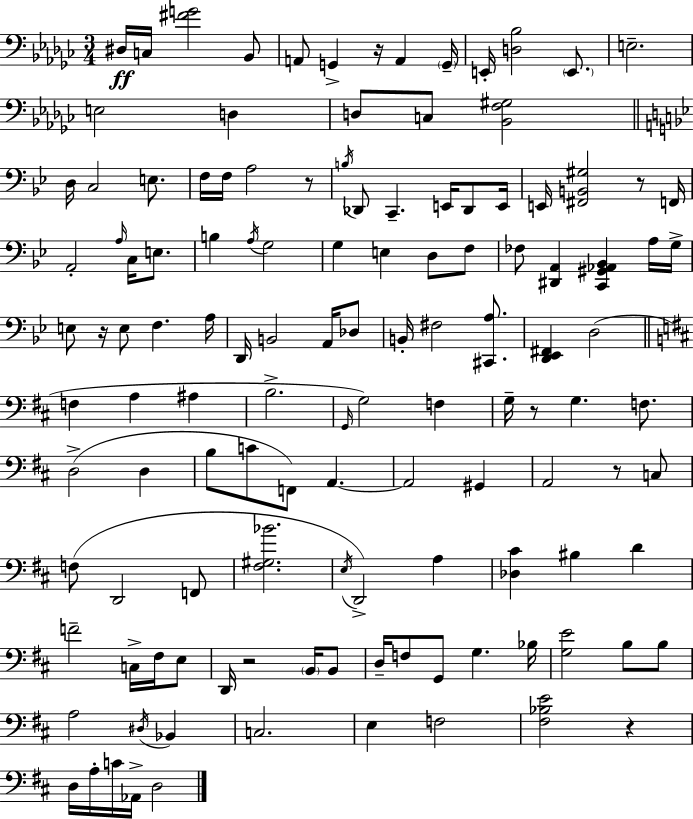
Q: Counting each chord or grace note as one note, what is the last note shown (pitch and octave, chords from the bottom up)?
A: D3